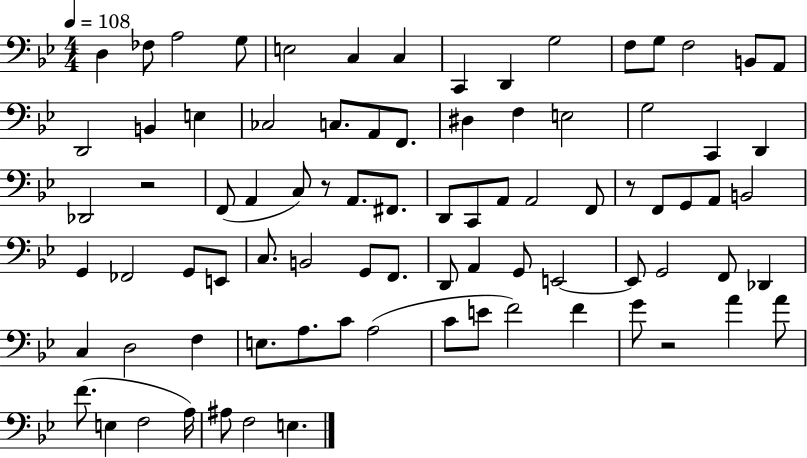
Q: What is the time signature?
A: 4/4